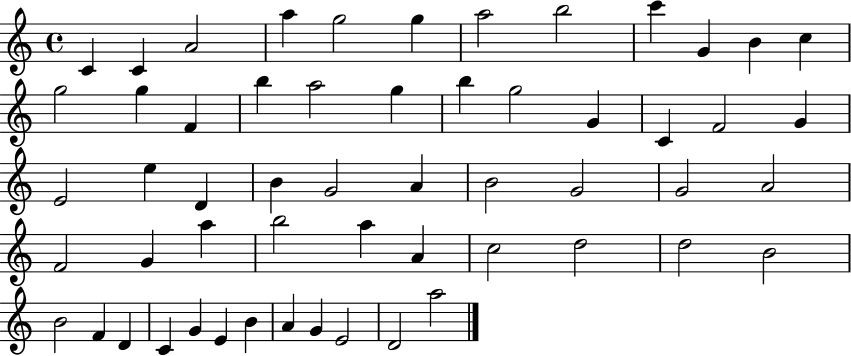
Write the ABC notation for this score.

X:1
T:
M:C
L:1/8
K:C
C2 C2 A4 | a2 g4 g2 | a4 b4 | c'2 G2 B2 c2 |
g4 g2 F2 | b2 a4 g2 | b2 g4 G2 | C2 F4 G2 |
E4 e2 D2 | B2 G4 A2 | B4 G4 | G4 A4 |
F4 G2 a2 | b4 a2 A2 | c4 d4 | d4 B4 |
B4 F2 D2 | C2 G2 E2 B2 | A2 G2 E4 | D4 a4 |]